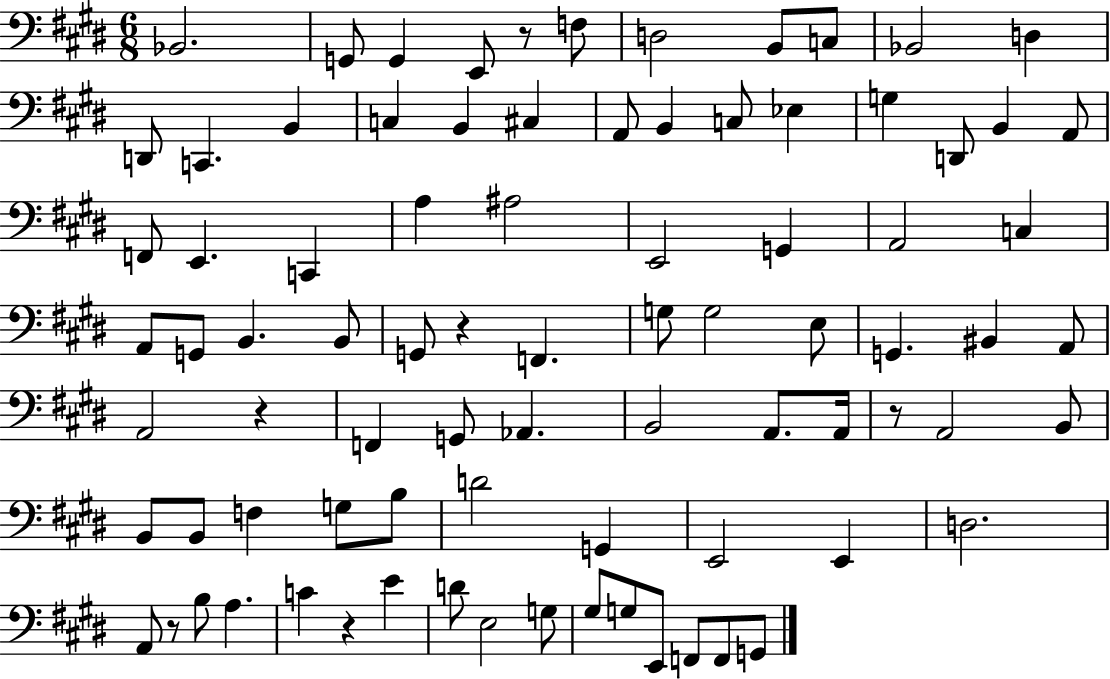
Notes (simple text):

Bb2/h. G2/e G2/q E2/e R/e F3/e D3/h B2/e C3/e Bb2/h D3/q D2/e C2/q. B2/q C3/q B2/q C#3/q A2/e B2/q C3/e Eb3/q G3/q D2/e B2/q A2/e F2/e E2/q. C2/q A3/q A#3/h E2/h G2/q A2/h C3/q A2/e G2/e B2/q. B2/e G2/e R/q F2/q. G3/e G3/h E3/e G2/q. B#2/q A2/e A2/h R/q F2/q G2/e Ab2/q. B2/h A2/e. A2/s R/e A2/h B2/e B2/e B2/e F3/q G3/e B3/e D4/h G2/q E2/h E2/q D3/h. A2/e R/e B3/e A3/q. C4/q R/q E4/q D4/e E3/h G3/e G#3/e G3/e E2/e F2/e F2/e G2/e